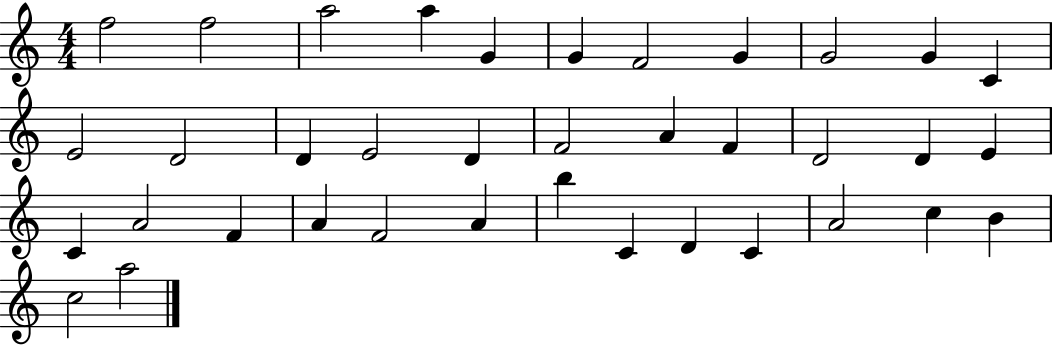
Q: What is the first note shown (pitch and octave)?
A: F5